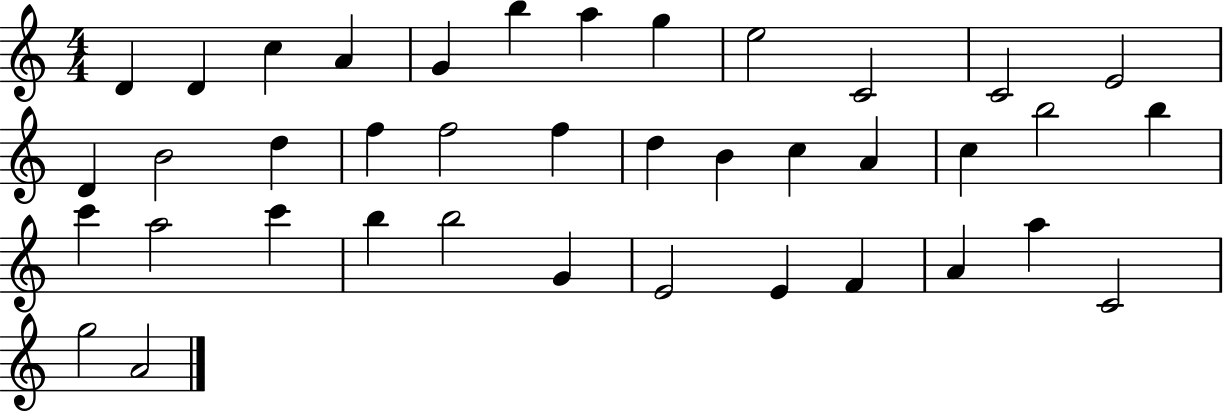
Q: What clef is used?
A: treble